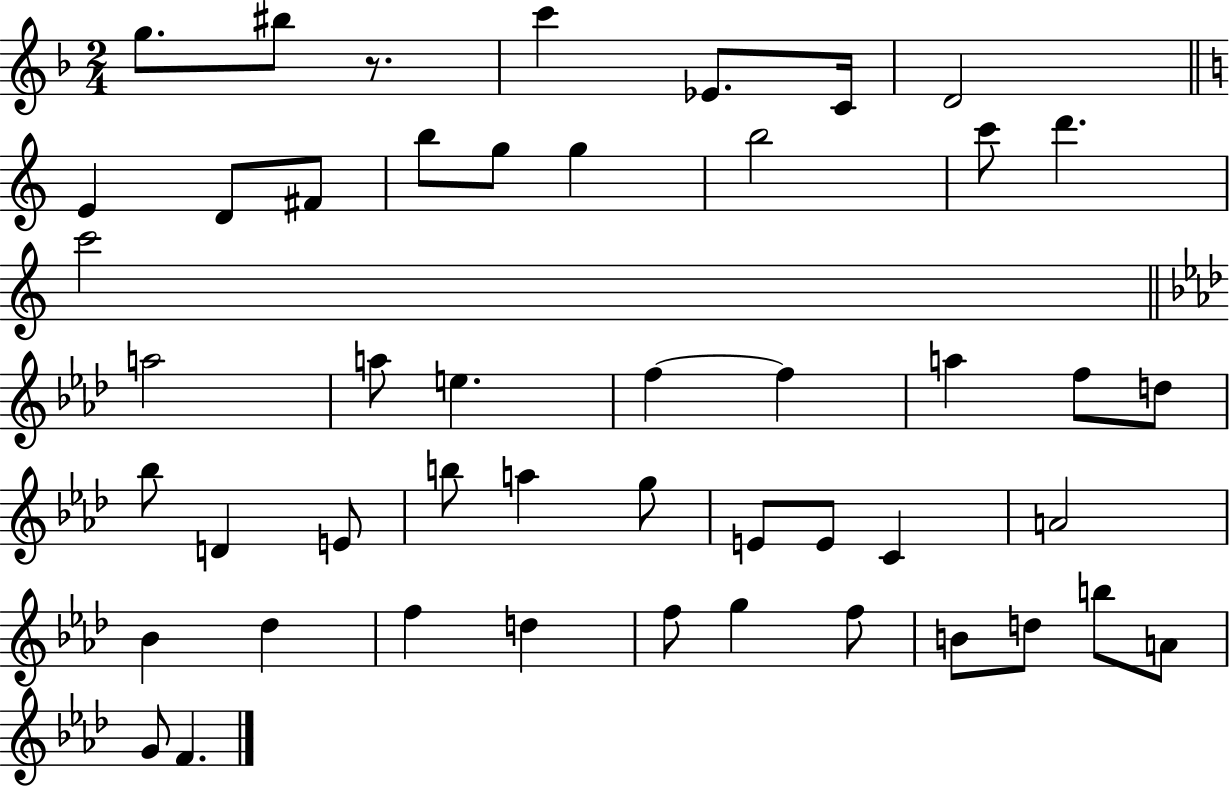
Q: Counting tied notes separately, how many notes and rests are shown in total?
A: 48